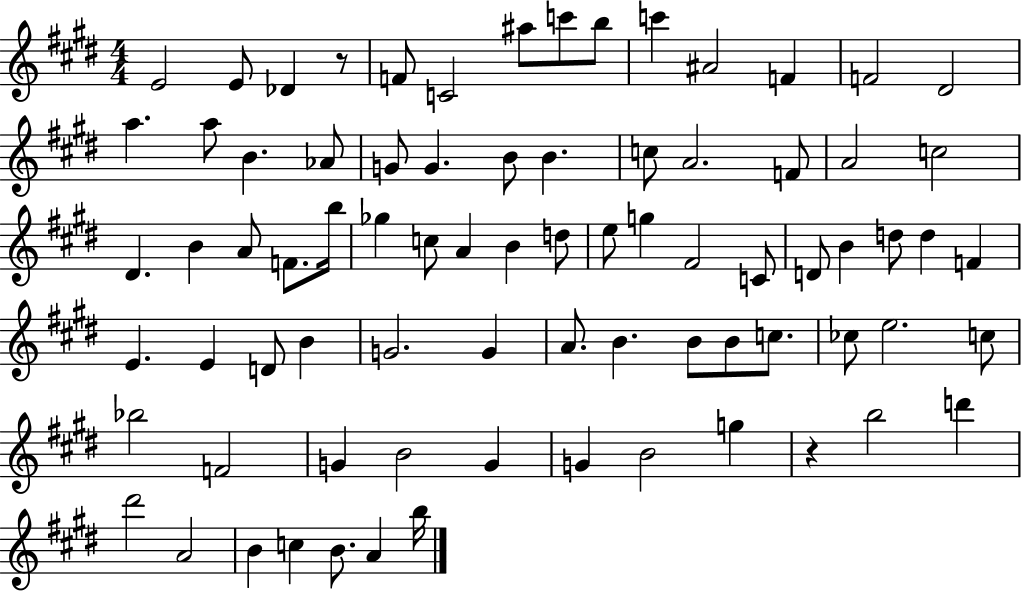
E4/h E4/e Db4/q R/e F4/e C4/h A#5/e C6/e B5/e C6/q A#4/h F4/q F4/h D#4/h A5/q. A5/e B4/q. Ab4/e G4/e G4/q. B4/e B4/q. C5/e A4/h. F4/e A4/h C5/h D#4/q. B4/q A4/e F4/e. B5/s Gb5/q C5/e A4/q B4/q D5/e E5/e G5/q F#4/h C4/e D4/e B4/q D5/e D5/q F4/q E4/q. E4/q D4/e B4/q G4/h. G4/q A4/e. B4/q. B4/e B4/e C5/e. Cb5/e E5/h. C5/e Bb5/h F4/h G4/q B4/h G4/q G4/q B4/h G5/q R/q B5/h D6/q D#6/h A4/h B4/q C5/q B4/e. A4/q B5/s